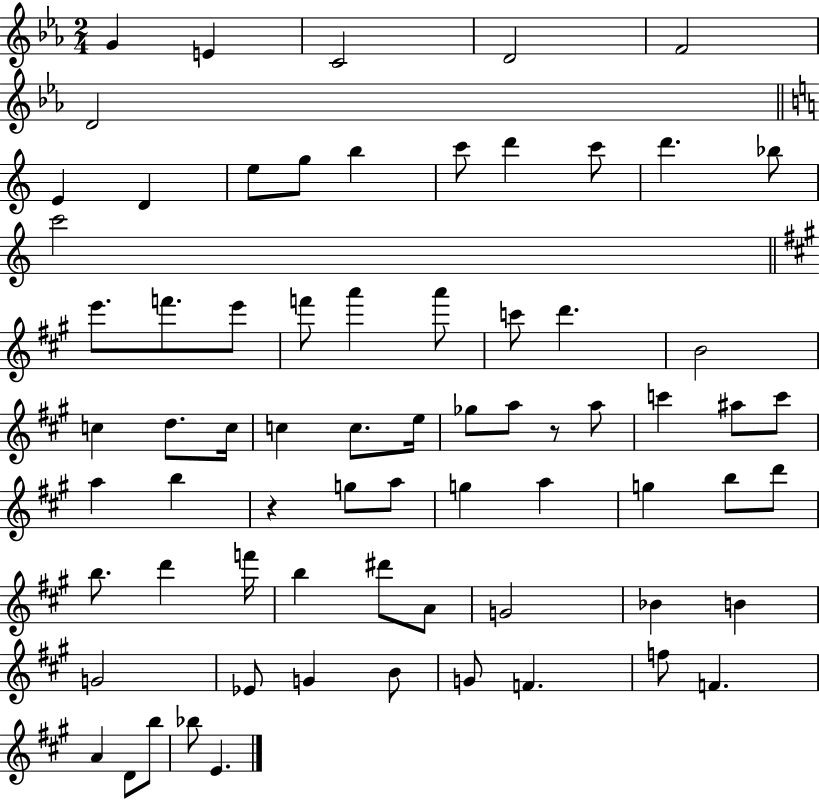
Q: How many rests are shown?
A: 2